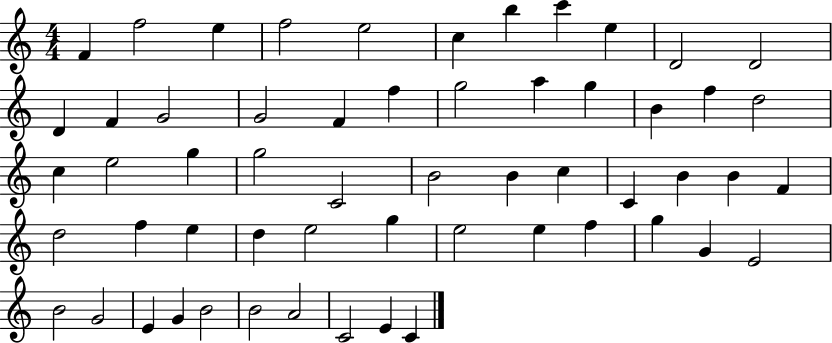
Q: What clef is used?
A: treble